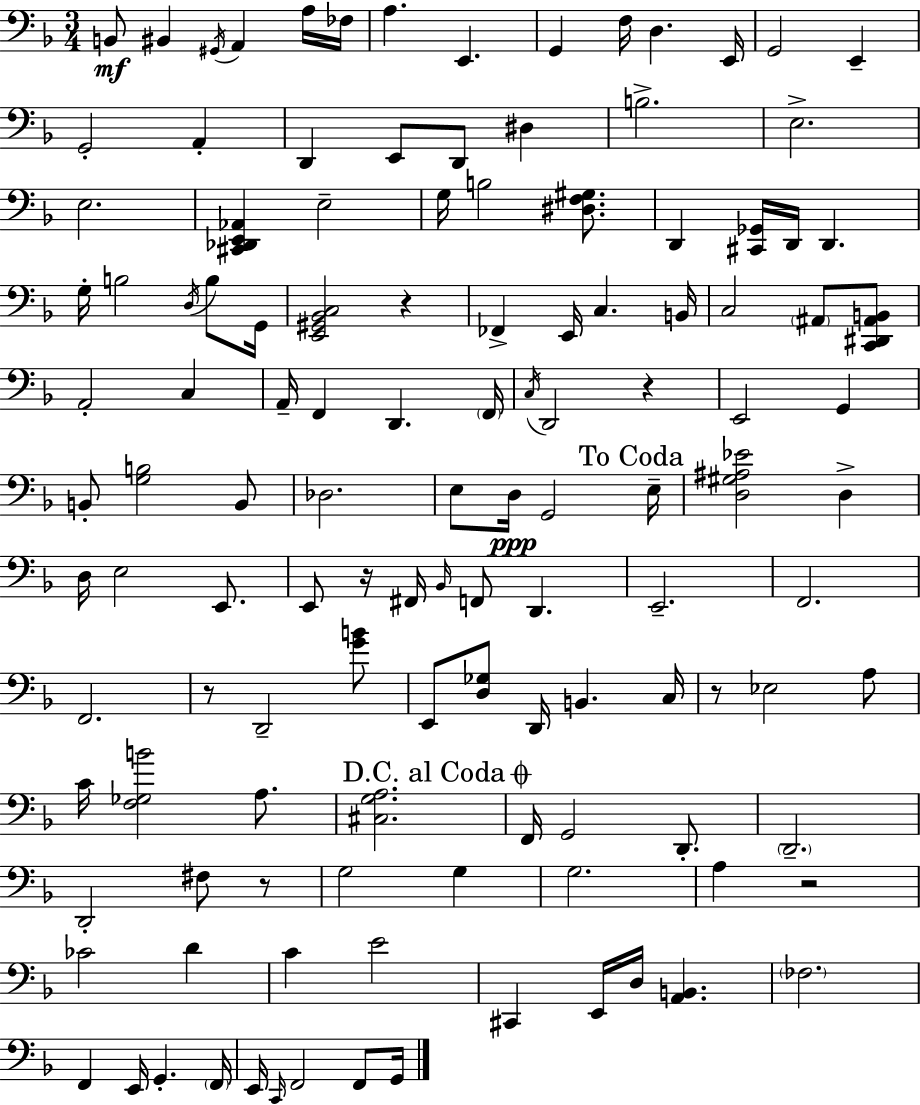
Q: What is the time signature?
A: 3/4